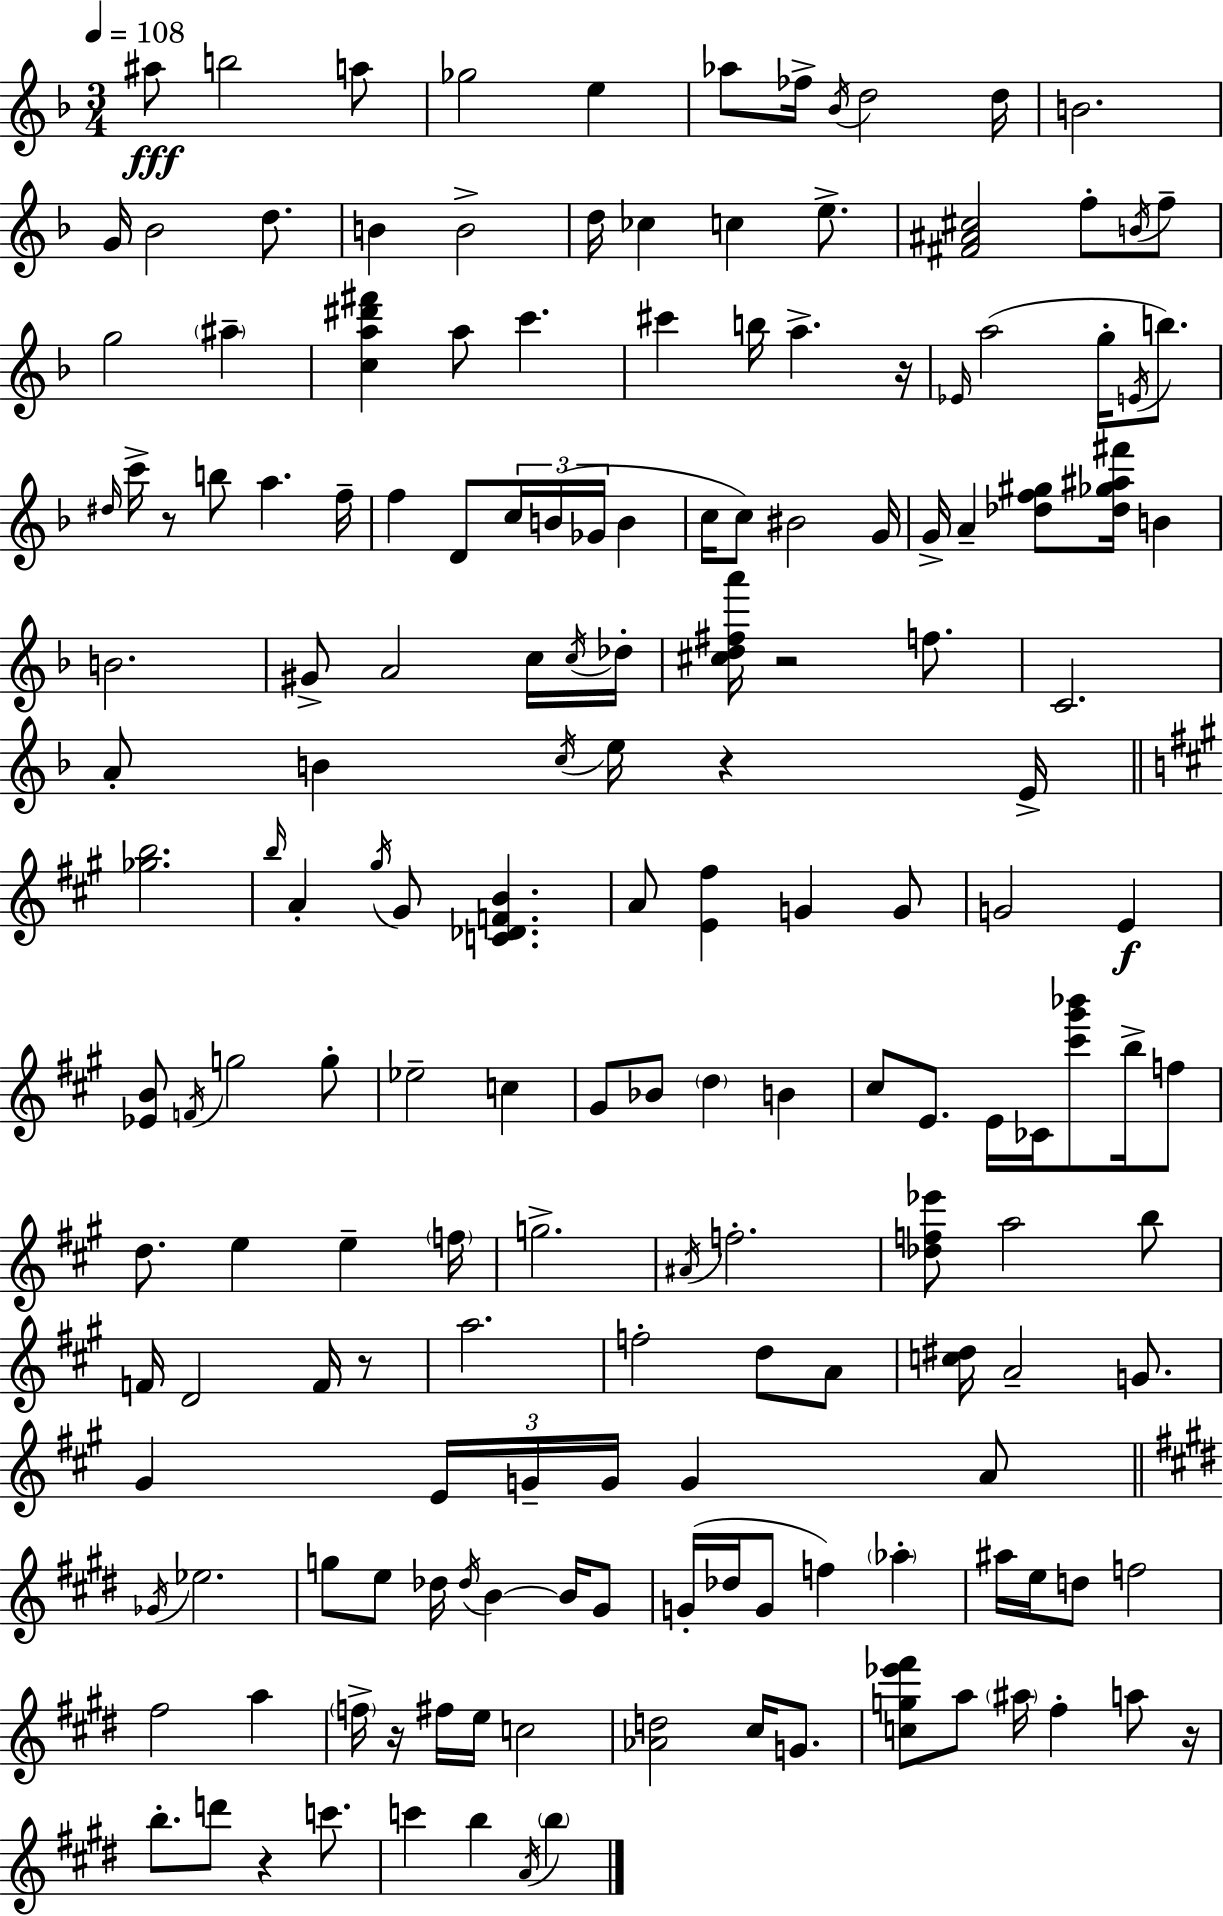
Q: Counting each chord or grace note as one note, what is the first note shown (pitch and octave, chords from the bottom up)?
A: A#5